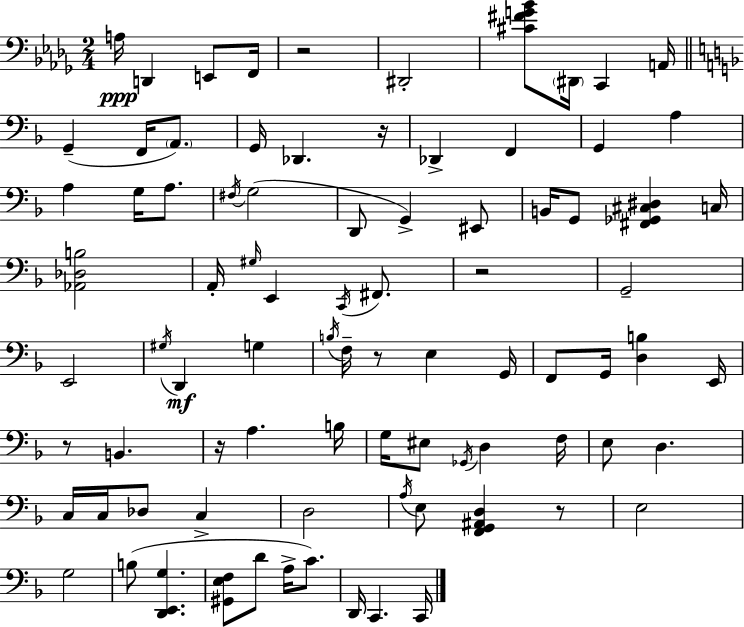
X:1
T:
M:2/4
L:1/8
K:Bbm clef=bass
!ppp!=A,/2 =D,,2 =E,, F,,/2 | z4 | .^D,,4 | [^C^F=GB] ^D,,/2 =C,,2 =A,,/2 ||
K:F clef=bass
(!tenuto!G,,2 F,,/2 A,,3/2) | G,,/2 _D,,3 z/2 | !accent!_D,,2 F,,2 | G,,2 A,2 |
A,2 G,/2 A,3/2 | {/^F,/2} (G,4 | D,, !accent!G,,2) ^E,, | =B,,/2 G,, [^F,,_G,,^C,^D,]2 =C,/2 |
[_A,,_D,=B,]4 | .A,,/2 {^G,/2} E,,2 {/C,,/2} ^F,,3/2 | z4 | !tenuto!G,,4 |
E,,4 | {/^G,/2} !mf!D,,2 =G,2 | {/=B,/2} !tenuto!F,/2 z E,2 G,,/2 | F,, G,,/2 [D,=B,]2 E,,/2 |
z =B,,3 | z/2 A,3 =B,/2 | G,/2 ^E, {/_G,,/2} D,2 F,/2 | E, D,3 |
C,/2 C,/2 _D, !accent!C,2 | D,4 | {/A,/2} E, [F,,G,,^A,,D,]2 z | E,4 |
G,4 | (=B, [D,,E,,G,]3 | [^G,,E,F,] D !accent!A,/2 C3/2) | D,,/2 C,,3 C,,/2 |]